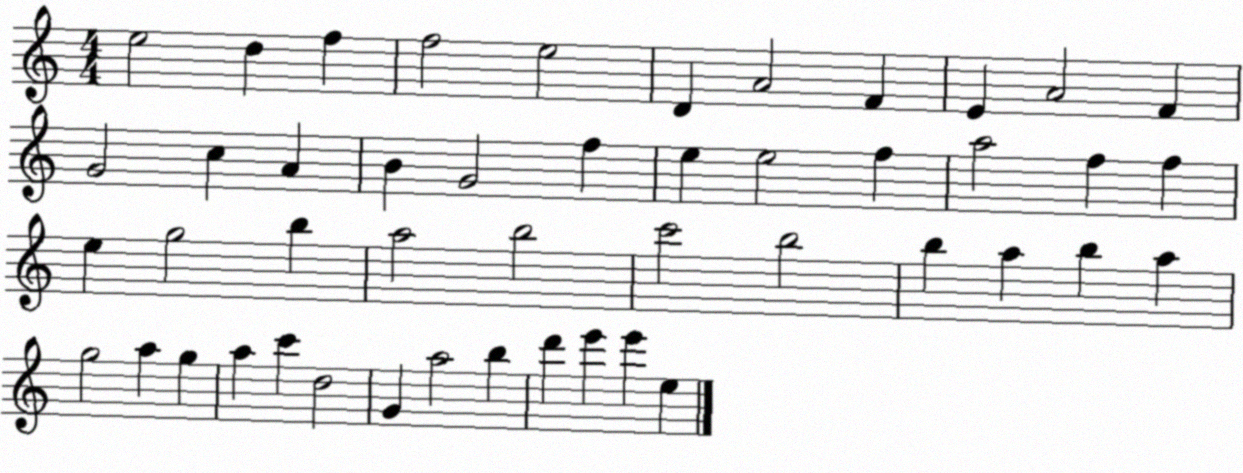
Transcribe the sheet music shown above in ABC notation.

X:1
T:
M:4/4
L:1/8
K:C
e4 d2 f2 | f4 e4 | D2 A4 F2 | E2 A4 F2 |
G4 c2 A2 | B2 G4 f2 | e2 e4 f2 | a4 f2 f2 |
e2 g4 b2 | a4 b4 | c'4 b4 | b2 a2 b2 a2 |
g4 a2 g2 | a2 c'2 d4 | G2 a4 b2 | d'2 e'2 e'2 e2 |]